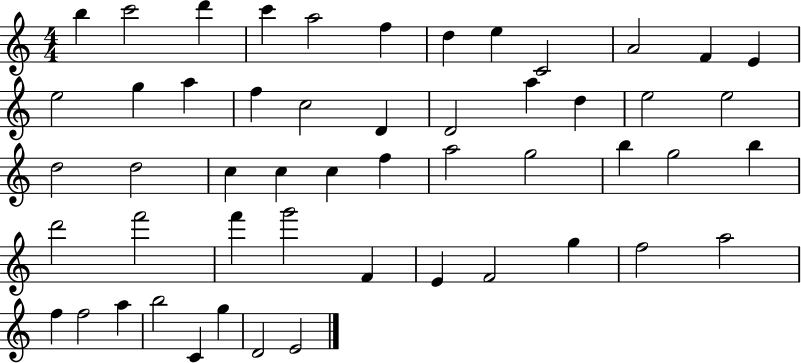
{
  \clef treble
  \numericTimeSignature
  \time 4/4
  \key c \major
  b''4 c'''2 d'''4 | c'''4 a''2 f''4 | d''4 e''4 c'2 | a'2 f'4 e'4 | \break e''2 g''4 a''4 | f''4 c''2 d'4 | d'2 a''4 d''4 | e''2 e''2 | \break d''2 d''2 | c''4 c''4 c''4 f''4 | a''2 g''2 | b''4 g''2 b''4 | \break d'''2 f'''2 | f'''4 g'''2 f'4 | e'4 f'2 g''4 | f''2 a''2 | \break f''4 f''2 a''4 | b''2 c'4 g''4 | d'2 e'2 | \bar "|."
}